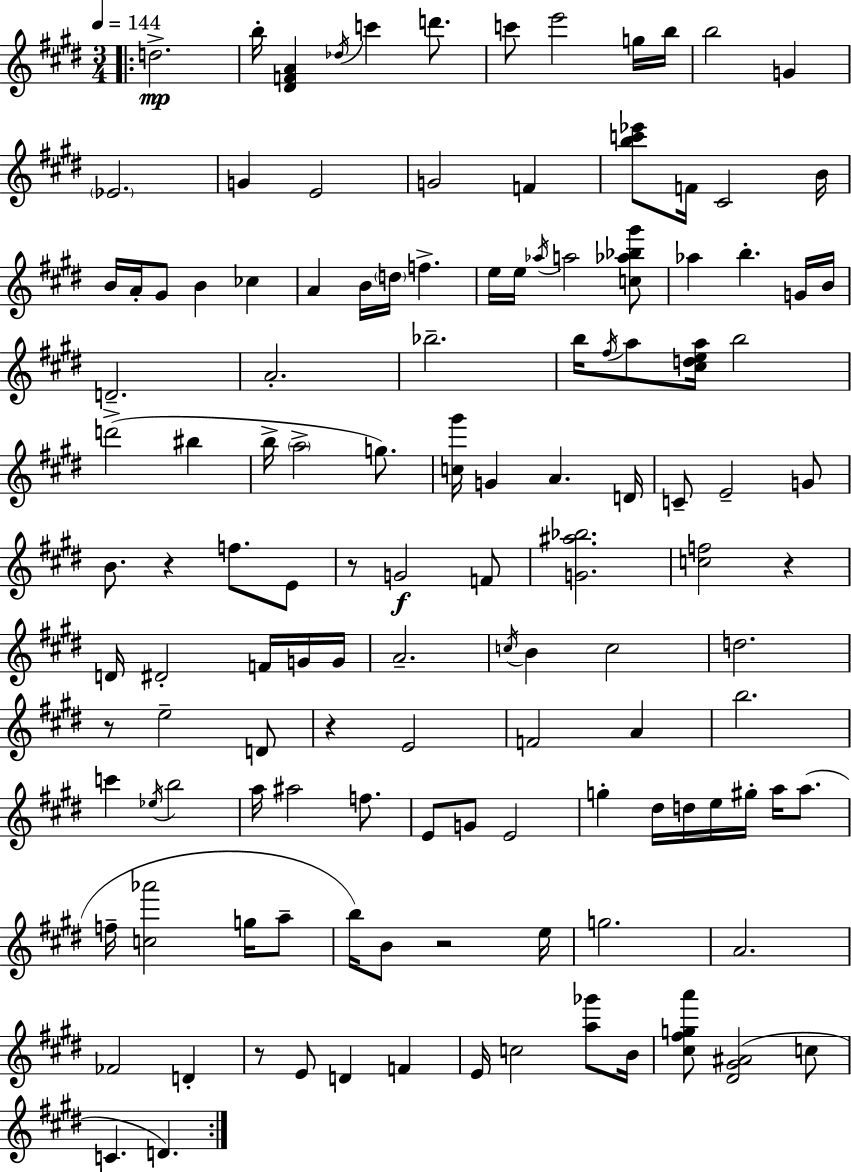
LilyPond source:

{
  \clef treble
  \numericTimeSignature
  \time 3/4
  \key e \major
  \tempo 4 = 144
  \repeat volta 2 { \bar ".|:" d''2.->\mp | b''16-. <dis' f' a'>4 \acciaccatura { des''16 } c'''4 d'''8. | c'''8 e'''2 g''16 b''16 | b''2 g'4 | \break \parenthesize ees'2. | g'4 e'2 | g'2 f'4 | <b'' c''' ees'''>8 f'16 cis'2 b'16 | \break b'16 a'16-. gis'8 b'4 ces''4 | a'4 b'16 \parenthesize d''16 f''4.-> | e''16 e''16 \acciaccatura { aes''16 } a''2 <c'' aes'' bes'' gis'''>8 | aes''4 b''4.-. g'16 b'16 | \break d'2.-- | a'2.-. | bes''2.-- | b''16 \acciaccatura { fis''16 } a''8 <cis'' d'' e'' a''>16 b''2 | \break d'''2->( bis''4 | b''16-> \parenthesize a''2-> g''8.) | <c'' gis'''>16 g'4 a'4. d'16 | c'8-- e'2-- g'8 | \break b'8. r4 f''8. e'8 | r8 g'2\f f'8 | <g' ais'' bes''>2. | <c'' f''>2 r4 | \break d'16 dis'2-. f'16 g'16 g'16 | a'2.-- | \acciaccatura { c''16 } b'4 c''2 | d''2. | \break r8 e''2-- d'8 | r4 e'2 | f'2 a'4 | b''2. | \break c'''4 \acciaccatura { ees''16 } b''2 | a''16 ais''2 f''8. | e'8 g'8 e'2 | g''4-. dis''16 d''16 e''16 gis''16-. a''16 a''8.( | \break f''16-- <c'' aes'''>2 g''16 a''8-- | b''16) b'8 r2 e''16 | g''2. | a'2. | \break fes'2 d'4-. | r8 e'8 d'4 f'4 | e'16 c''2 <a'' ges'''>8 b'16 | <cis'' fis'' g'' a'''>8 <dis' gis' ais'>2( c''8 | \break c'4. d'4.) | }
}